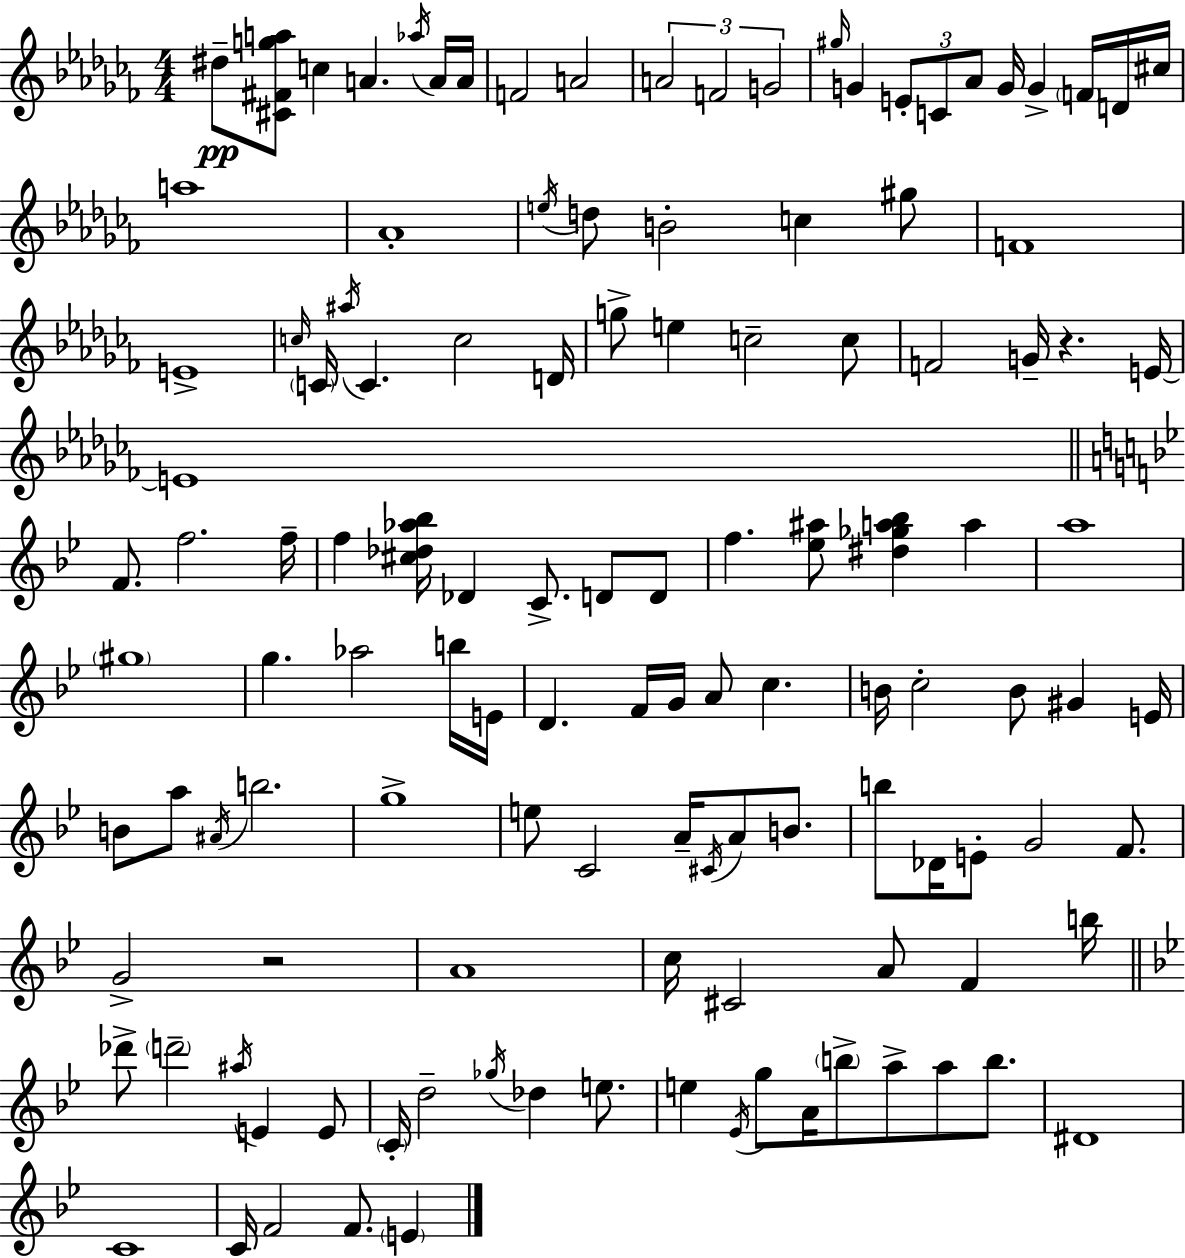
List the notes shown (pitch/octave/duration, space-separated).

D#5/e [C#4,F#4,G5,A5]/e C5/q A4/q. {Ab5/s} A4/s A4/s F4/h A4/h 3(A4/h F4/h G4/h) {G#5/s} G4/q 3(E4/e C4/e Ab4/e) G4/s G4/q F4/s D4/s C#5/s A5/w Ab4/w {E5/s} D5/e B4/h C5/q G#5/e F4/w E4/w {C5/s} C4/s {A#5/s} C4/q. C5/h D4/s G5/e E5/q C5/h C5/e F4/h G4/s R/q. E4/s E4/w F4/e. F5/h. F5/s F5/q [C#5,Db5,Ab5,Bb5]/s Db4/q C4/e. D4/e D4/e F5/q. [Eb5,A#5]/e [D#5,Gb5,A5,Bb5]/q A5/q A5/w G#5/w G5/q. Ab5/h B5/s E4/s D4/q. F4/s G4/s A4/e C5/q. B4/s C5/h B4/e G#4/q E4/s B4/e A5/e {A#4/s} B5/h. G5/w E5/e C4/h A4/s {C#4/s} A4/e B4/e. B5/e Db4/s E4/e G4/h F4/e. G4/h R/h A4/w C5/s C#4/h A4/e F4/q B5/s Db6/e D6/h {A#5/s} E4/q E4/e C4/s D5/h {Gb5/s} Db5/q E5/e. E5/q {Eb4/s} G5/e A4/s B5/e A5/e A5/e B5/e. D#4/w C4/w C4/s F4/h F4/e. E4/q